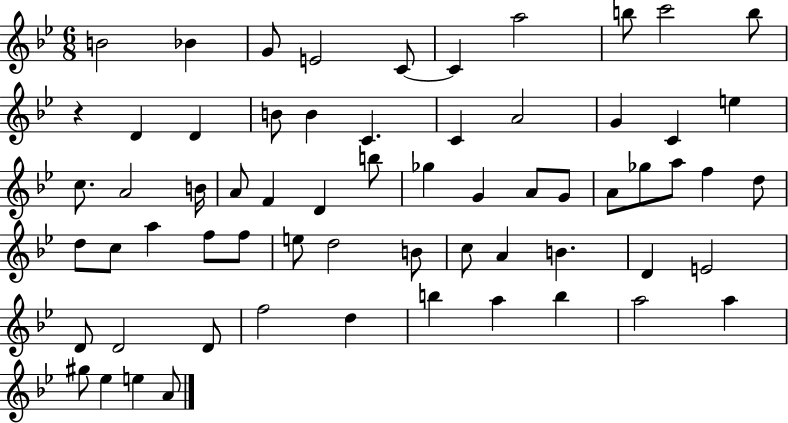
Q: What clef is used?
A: treble